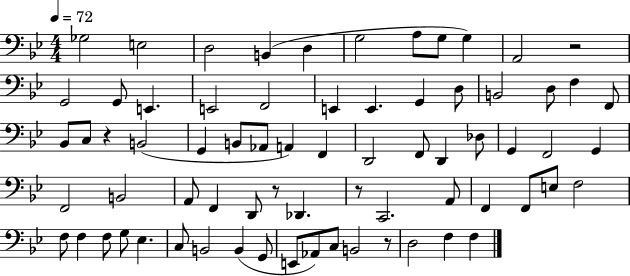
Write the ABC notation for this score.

X:1
T:
M:4/4
L:1/8
Q:1/4=72
K:Bb clef=bass
_G,4 =E,4 | D,4 (=B,,2 D,2 | G,4 A, G, G,2) | A,,4 z4 |
G,,4 G,, =E,,3 | =E,,4 F,,4 | =E,,2 =E,,3 G,,2 D, | =B,,4 D, F,2 F,, |
B,, C, z2 (=B,,4 | G,,2 =B,, _A,, =A,,2) F,,2 | D,,4 F,, D,,2 _D, | G,,2 F,,4 G,,2 |
F,,4 =B,,4 | A,, F,,2 D,, z _D,,3 | z C,,6 A,, | F,,2 F,, =E, F,4 |
F, F,2 F, G, E,3 | C, =B,,4 (=B,,2 G,, | =E,, _A,,) C, =B,,4 z | D,4 F,2 F,2 |]